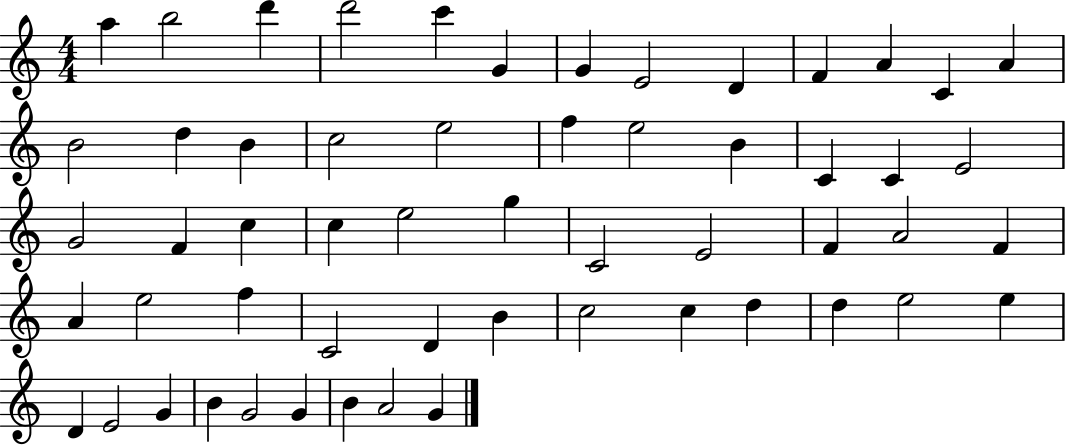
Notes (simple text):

A5/q B5/h D6/q D6/h C6/q G4/q G4/q E4/h D4/q F4/q A4/q C4/q A4/q B4/h D5/q B4/q C5/h E5/h F5/q E5/h B4/q C4/q C4/q E4/h G4/h F4/q C5/q C5/q E5/h G5/q C4/h E4/h F4/q A4/h F4/q A4/q E5/h F5/q C4/h D4/q B4/q C5/h C5/q D5/q D5/q E5/h E5/q D4/q E4/h G4/q B4/q G4/h G4/q B4/q A4/h G4/q